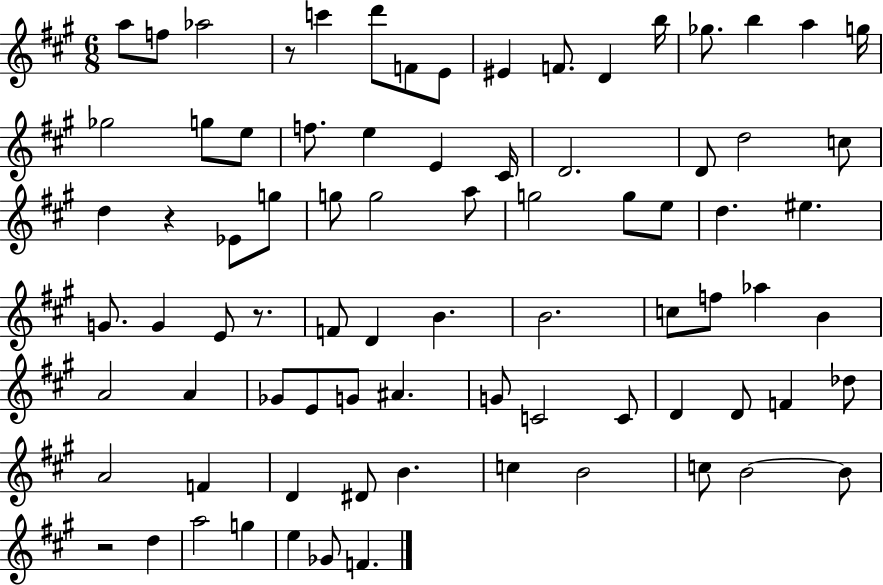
{
  \clef treble
  \numericTimeSignature
  \time 6/8
  \key a \major
  a''8 f''8 aes''2 | r8 c'''4 d'''8 f'8 e'8 | eis'4 f'8. d'4 b''16 | ges''8. b''4 a''4 g''16 | \break ges''2 g''8 e''8 | f''8. e''4 e'4 cis'16 | d'2. | d'8 d''2 c''8 | \break d''4 r4 ees'8 g''8 | g''8 g''2 a''8 | g''2 g''8 e''8 | d''4. eis''4. | \break g'8. g'4 e'8 r8. | f'8 d'4 b'4. | b'2. | c''8 f''8 aes''4 b'4 | \break a'2 a'4 | ges'8 e'8 g'8 ais'4. | g'8 c'2 c'8 | d'4 d'8 f'4 des''8 | \break a'2 f'4 | d'4 dis'8 b'4. | c''4 b'2 | c''8 b'2~ b'8 | \break r2 d''4 | a''2 g''4 | e''4 ges'8 f'4. | \bar "|."
}